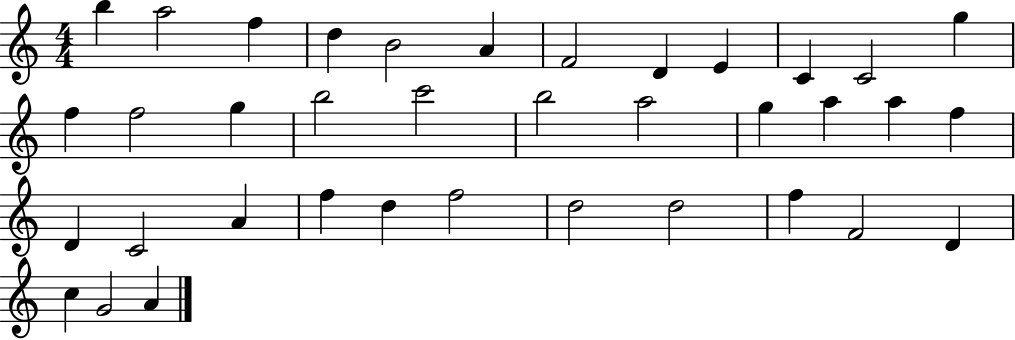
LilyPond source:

{
  \clef treble
  \numericTimeSignature
  \time 4/4
  \key c \major
  b''4 a''2 f''4 | d''4 b'2 a'4 | f'2 d'4 e'4 | c'4 c'2 g''4 | \break f''4 f''2 g''4 | b''2 c'''2 | b''2 a''2 | g''4 a''4 a''4 f''4 | \break d'4 c'2 a'4 | f''4 d''4 f''2 | d''2 d''2 | f''4 f'2 d'4 | \break c''4 g'2 a'4 | \bar "|."
}